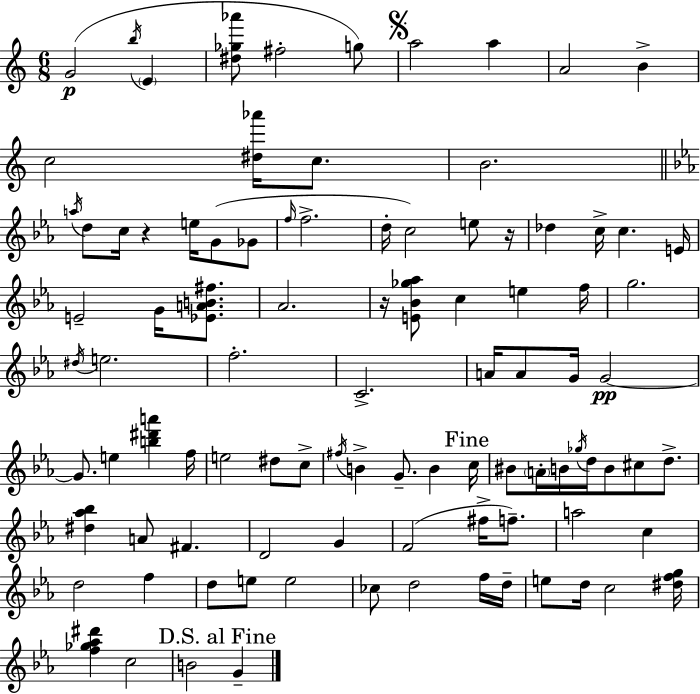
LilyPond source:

{
  \clef treble
  \numericTimeSignature
  \time 6/8
  \key c \major
  g'2(\p \acciaccatura { b''16 } \parenthesize e'4 | <dis'' ges'' aes'''>8 fis''2-. g''8) | \mark \markup { \musicglyph "scripts.segno" } a''2 a''4 | a'2 b'4-> | \break c''2 <dis'' aes'''>16 c''8. | b'2. | \bar "||" \break \key ees \major \acciaccatura { a''16 } d''8 c''16 r4 e''16 g'8( ges'8 | \grace { f''16 } f''2.-> | d''16-. c''2) e''8 r16 | des''4 c''16-> c''4. e'16 | \break e'2-- g'16 <ees' a' b' fis''>8. | aes'2. | r16 <e' bes' ges'' aes''>8 c''4 e''4 f''16 | g''2. | \break \acciaccatura { dis''16 } e''2. | f''2.-. | c'2.-> | a'16 a'8 g'16 g'2~\pp | \break g'8. e''4 <b'' dis''' a'''>4 f''16 | e''2 dis''8 c''8-> | \acciaccatura { fis''16 } b'4-> g'8.-- b'4 c''16 | \once \override Score.RehearsalMark.break-visibility = #begin-of-line-invisible \once \override Score.RehearsalMark.self-alignment-X = #RIGHT \mark "Fine" bis'8 \parenthesize a'16-. b'16 \acciaccatura { ges''16 } d''16 b'8 cis''8 d''8.-> | \break <dis'' aes'' bes''>4 a'8 fis'4. | d'2 g'4 | f'2( fis''16-> f''8.--) | a''2 c''4 | \break d''2 f''4 | d''8 e''8 e''2 | ces''8 d''2 f''16 d''16-- | e''8 d''16 c''2 <dis'' f'' g''>16 | \break <f'' ges'' aes'' dis'''>4 c''2 | b'2 g'4-- | \once \override Score.RehearsalMark.break-visibility = #begin-of-line-invisible \once \override Score.RehearsalMark.self-alignment-X = #RIGHT \mark "D.S. al Fine" \bar "|."
}